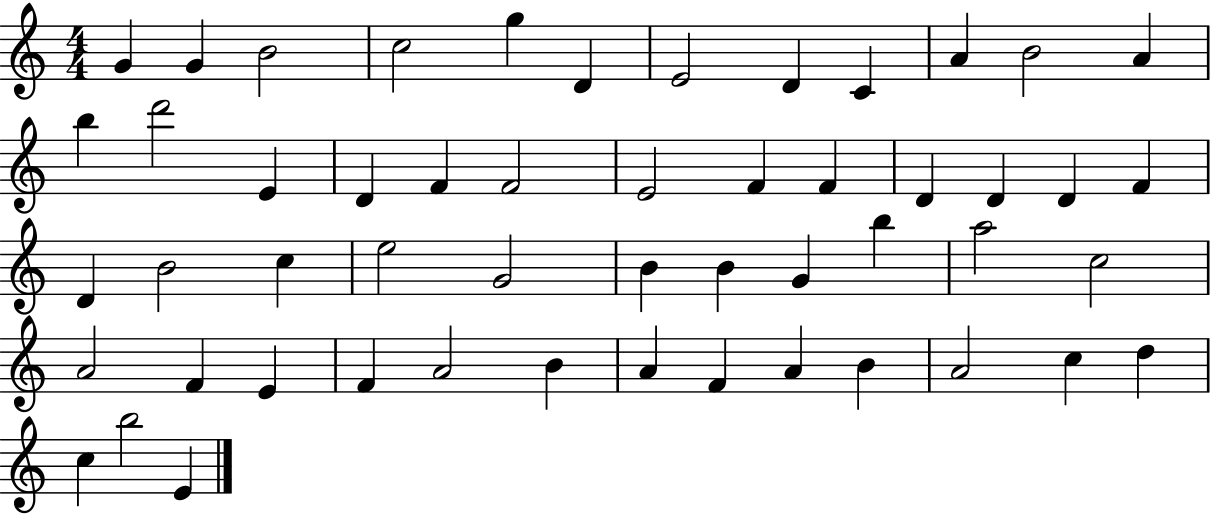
G4/q G4/q B4/h C5/h G5/q D4/q E4/h D4/q C4/q A4/q B4/h A4/q B5/q D6/h E4/q D4/q F4/q F4/h E4/h F4/q F4/q D4/q D4/q D4/q F4/q D4/q B4/h C5/q E5/h G4/h B4/q B4/q G4/q B5/q A5/h C5/h A4/h F4/q E4/q F4/q A4/h B4/q A4/q F4/q A4/q B4/q A4/h C5/q D5/q C5/q B5/h E4/q